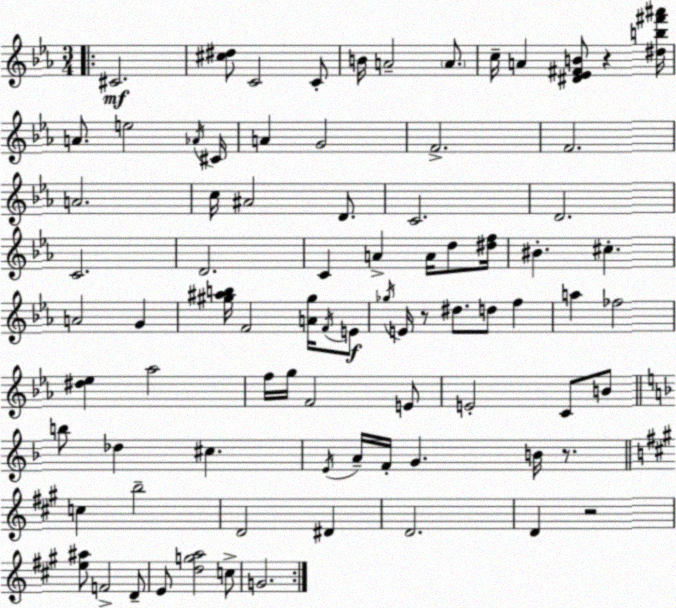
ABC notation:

X:1
T:
M:3/4
L:1/8
K:Eb
|: !mf!^C6 | [^c^d] =C4 .=C | =B/2 !tenuto!=A4 =A3/2 | !tenuto!c/2 =A2 [^DE^F=B] z2 [^d=b^f'^a']/2 |
=A3/2 =e4 {/_A/2} ^C/2 | =A2 G4 | !accent!F6 | F6 |
=A6 | c/2 ^A4 D3/2 | C6 | D6 |
C6 | D6 | C2 !accent!=A2 =A/2 d [^df]/2 | .^B3 .^c3 |
=A4 G2 | [^g^a=b]/2 F4 [=A^g]/2 {/F/2} !f!=E | {/_g/2} =E/2 z ^d3/2 =d f2 | =a2 _f4 |
[^de]2 a4 | f/2 g/2 F4 =E | .=E4 C =B ||
K:F
=b _d2 ^c3 | {/E/2} !tenuto!A/2 .F/2 G3 =B/2 z3/2 ||
K:A
=c2 !tenuto!b4 | D4 ^D2 | D6 | D2 z4 |
[e^a] !accent!=F4 !tenuto!D | E [d=ga]4 !accent!=c | =G6 :|